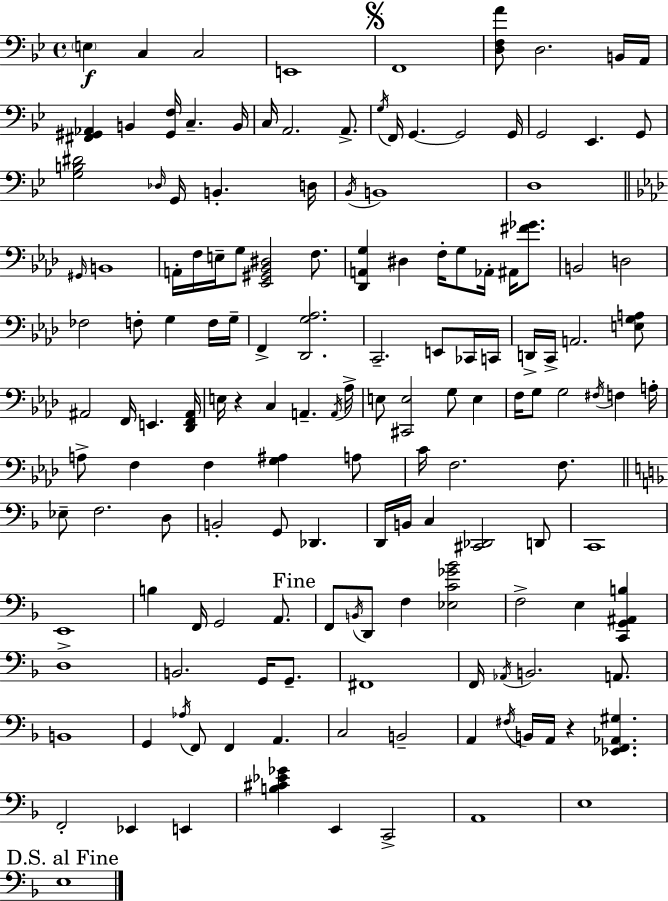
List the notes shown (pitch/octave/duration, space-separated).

E3/q C3/q C3/h E2/w F2/w [D3,F3,A4]/e D3/h. B2/s A2/s [F#2,G#2,Ab2]/q B2/q [G#2,F3]/s C3/q. B2/s C3/s A2/h. A2/e. {G3/s} F2/s G2/q. G2/h G2/s G2/h Eb2/q. G2/e [G3,B3,D#4]/h {Db3/s} G2/s B2/q. D3/s {Bb2/s} B2/w D3/w {G#2/s} B2/w A2/s F3/s E3/s G3/e [Eb2,G#2,Bb2,D#3]/h F3/e. [Db2,A2,G3]/q D#3/q F3/s G3/e Ab2/s A#2/s [F#4,Gb4]/e. B2/h D3/h Fb3/h F3/e G3/q F3/s G3/s F2/q [Db2,G3,Ab3]/h. C2/h. E2/e Cb2/s C2/s D2/s C2/s A2/h. [E3,G3,A3]/e A#2/h F2/s E2/q. [Db2,F2,A#2]/s E3/s R/q C3/q A2/q. {A2/s} Ab3/s E3/e [C#2,E3]/h G3/e E3/q F3/s G3/e G3/h {F#3/s} F3/q A3/s A3/e F3/q F3/q [G3,A#3]/q A3/e C4/s F3/h. F3/e. Eb3/e F3/h. D3/e B2/h G2/e Db2/q. D2/s B2/s C3/q [C#2,Db2]/h D2/e C2/w E2/w B3/q F2/s G2/h A2/e. F2/e {B2/s} D2/e F3/q [Eb3,C4,Gb4,Bb4]/h F3/h E3/q [C2,G2,A#2,B3]/q D3/w B2/h. G2/s G2/e. F#2/w F2/s {Ab2/s} B2/h. A2/e. B2/w G2/q {Ab3/s} F2/e F2/q A2/q. C3/h B2/h A2/q {F#3/s} B2/s A2/s R/q [Eb2,F2,Ab2,G#3]/q. F2/h Eb2/q E2/q [B3,C#4,Eb4,Gb4]/q E2/q C2/h A2/w E3/w E3/w